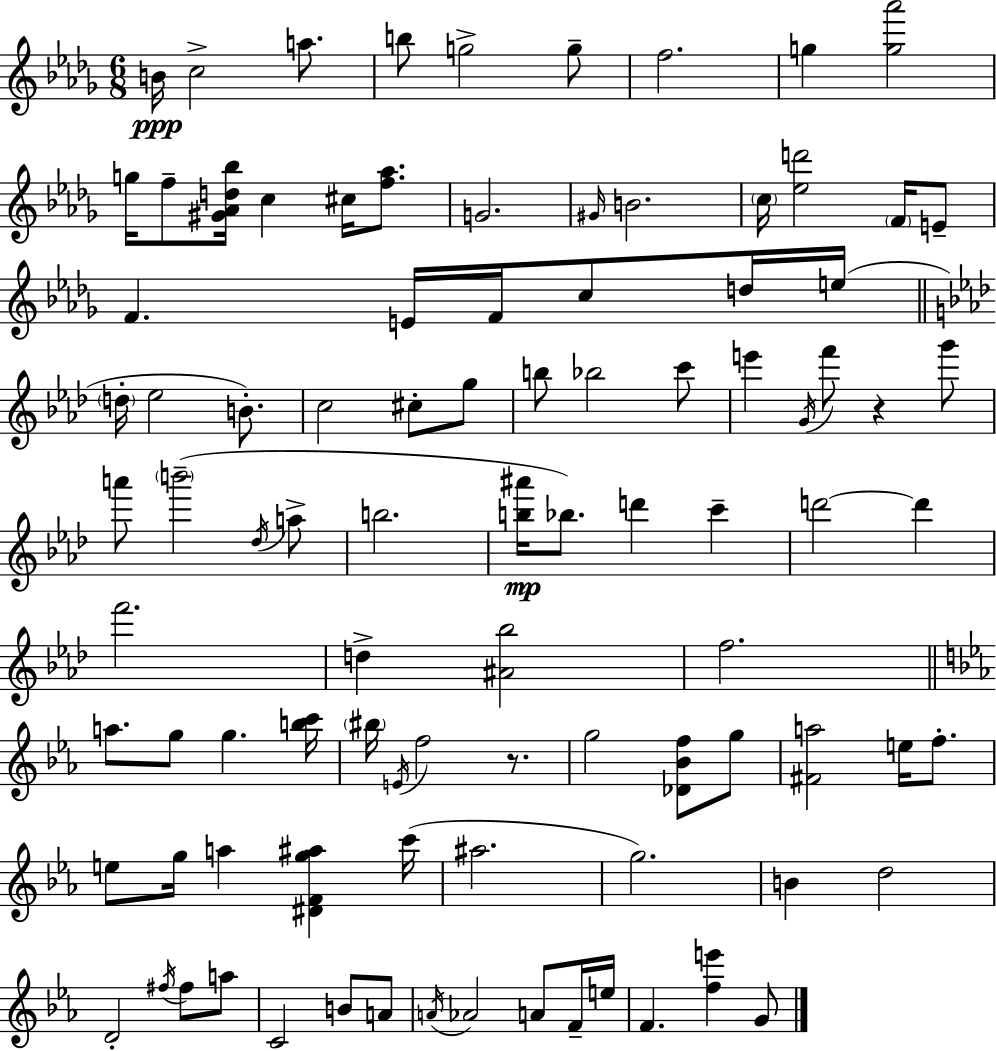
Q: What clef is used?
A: treble